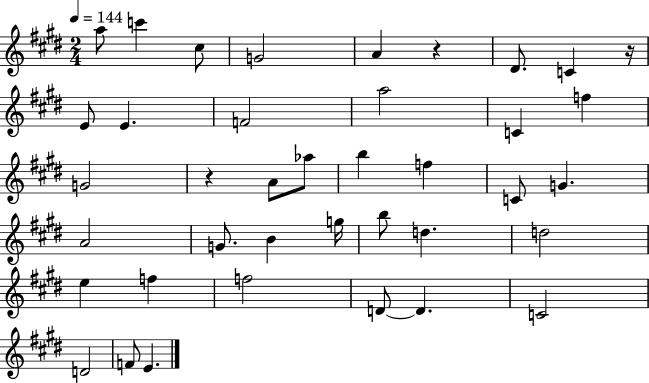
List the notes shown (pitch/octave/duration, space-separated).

A5/e C6/q C#5/e G4/h A4/q R/q D#4/e. C4/q R/s E4/e E4/q. F4/h A5/h C4/q F5/q G4/h R/q A4/e Ab5/e B5/q F5/q C4/e G4/q. A4/h G4/e. B4/q G5/s B5/e D5/q. D5/h E5/q F5/q F5/h D4/e D4/q. C4/h D4/h F4/e E4/q.